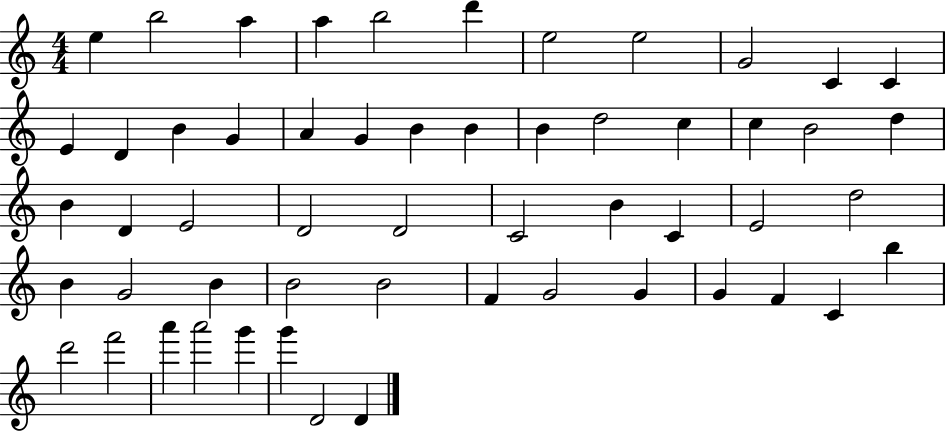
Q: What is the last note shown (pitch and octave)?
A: D4